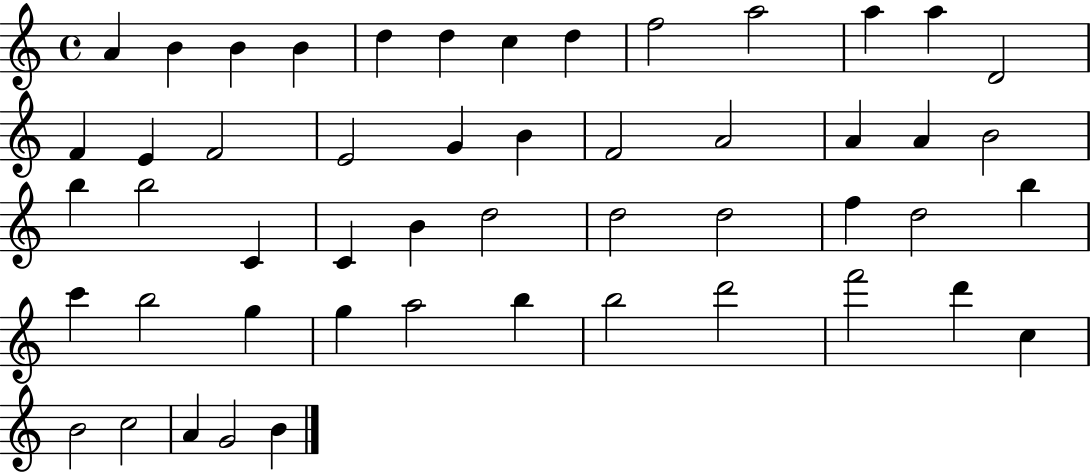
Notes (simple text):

A4/q B4/q B4/q B4/q D5/q D5/q C5/q D5/q F5/h A5/h A5/q A5/q D4/h F4/q E4/q F4/h E4/h G4/q B4/q F4/h A4/h A4/q A4/q B4/h B5/q B5/h C4/q C4/q B4/q D5/h D5/h D5/h F5/q D5/h B5/q C6/q B5/h G5/q G5/q A5/h B5/q B5/h D6/h F6/h D6/q C5/q B4/h C5/h A4/q G4/h B4/q